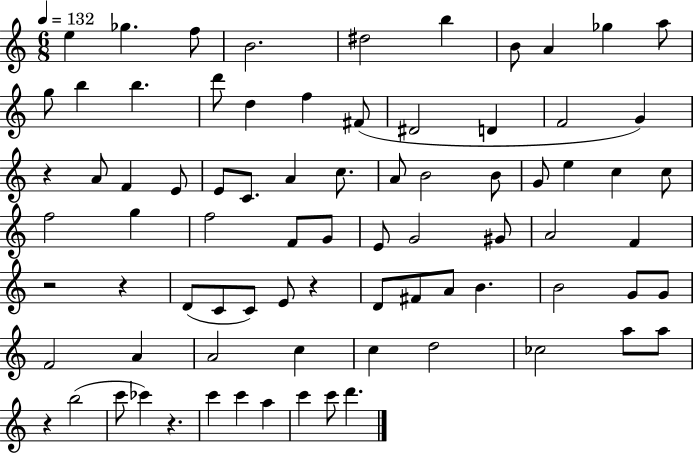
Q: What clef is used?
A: treble